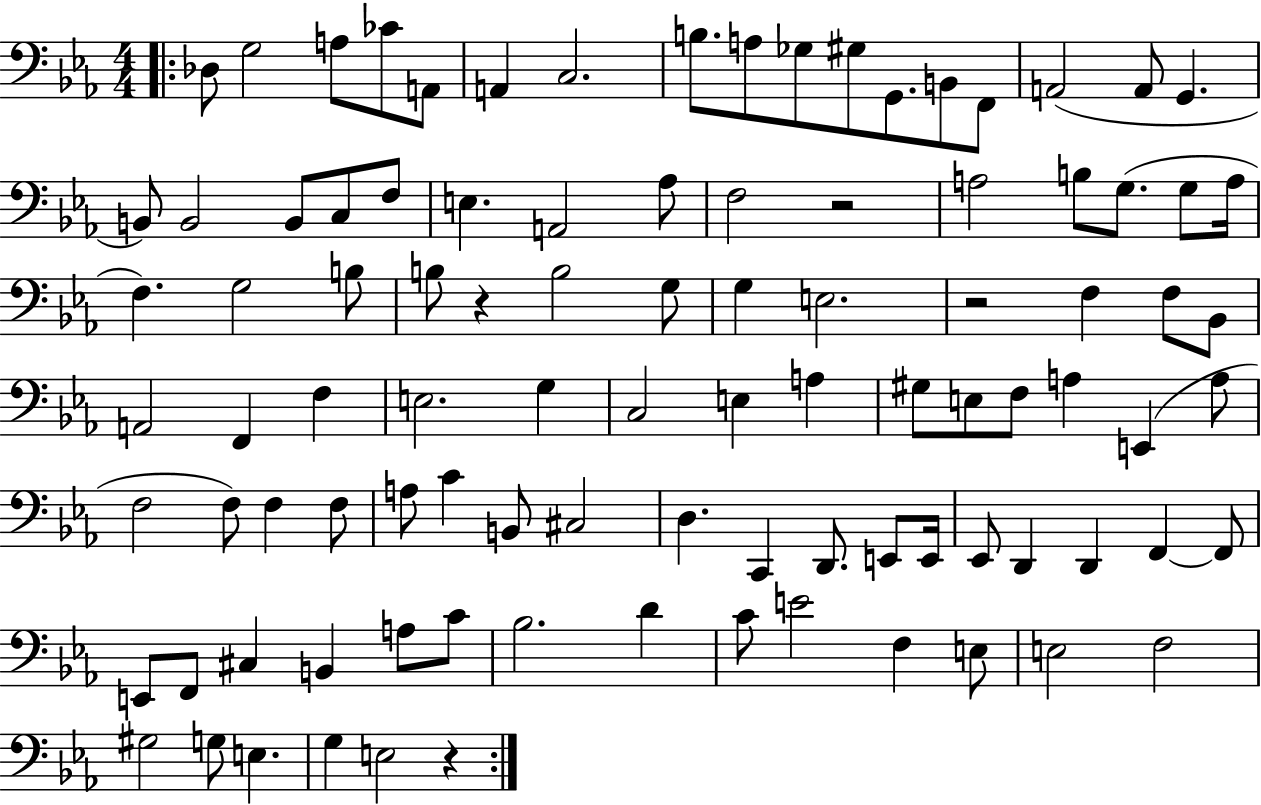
{
  \clef bass
  \numericTimeSignature
  \time 4/4
  \key ees \major
  \repeat volta 2 { \bar ".|:" des8 g2 a8 ces'8 a,8 | a,4 c2. | b8. a8 ges8 gis8 g,8. b,8 f,8 | a,2( a,8 g,4. | \break b,8) b,2 b,8 c8 f8 | e4. a,2 aes8 | f2 r2 | a2 b8 g8.( g8 a16 | \break f4.) g2 b8 | b8 r4 b2 g8 | g4 e2. | r2 f4 f8 bes,8 | \break a,2 f,4 f4 | e2. g4 | c2 e4 a4 | gis8 e8 f8 a4 e,4( a8 | \break f2 f8) f4 f8 | a8 c'4 b,8 cis2 | d4. c,4 d,8. e,8 e,16 | ees,8 d,4 d,4 f,4~ f,8 | \break e,8 f,8 cis4 b,4 a8 c'8 | bes2. d'4 | c'8 e'2 f4 e8 | e2 f2 | \break gis2 g8 e4. | g4 e2 r4 | }
}